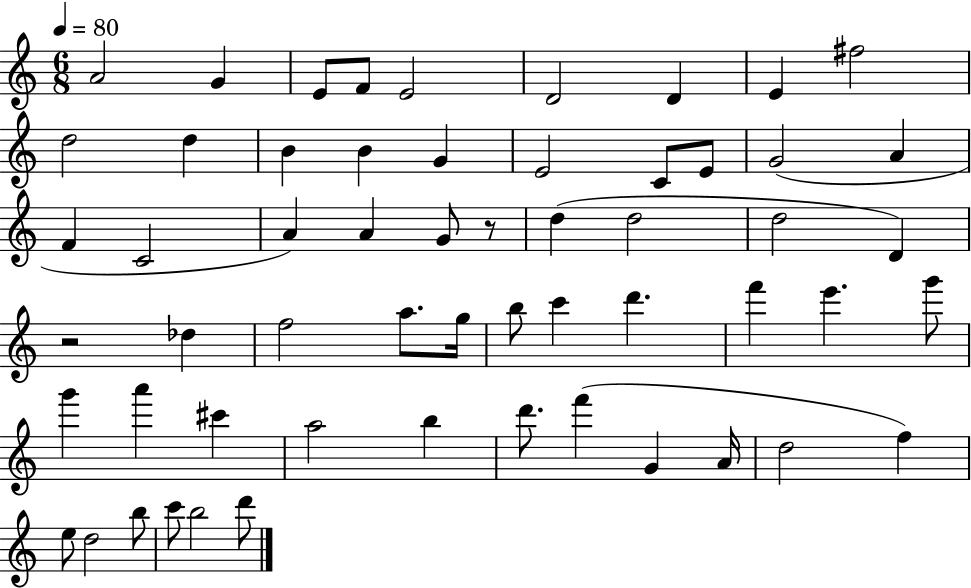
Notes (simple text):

A4/h G4/q E4/e F4/e E4/h D4/h D4/q E4/q F#5/h D5/h D5/q B4/q B4/q G4/q E4/h C4/e E4/e G4/h A4/q F4/q C4/h A4/q A4/q G4/e R/e D5/q D5/h D5/h D4/q R/h Db5/q F5/h A5/e. G5/s B5/e C6/q D6/q. F6/q E6/q. G6/e G6/q A6/q C#6/q A5/h B5/q D6/e. F6/q G4/q A4/s D5/h F5/q E5/e D5/h B5/e C6/e B5/h D6/e